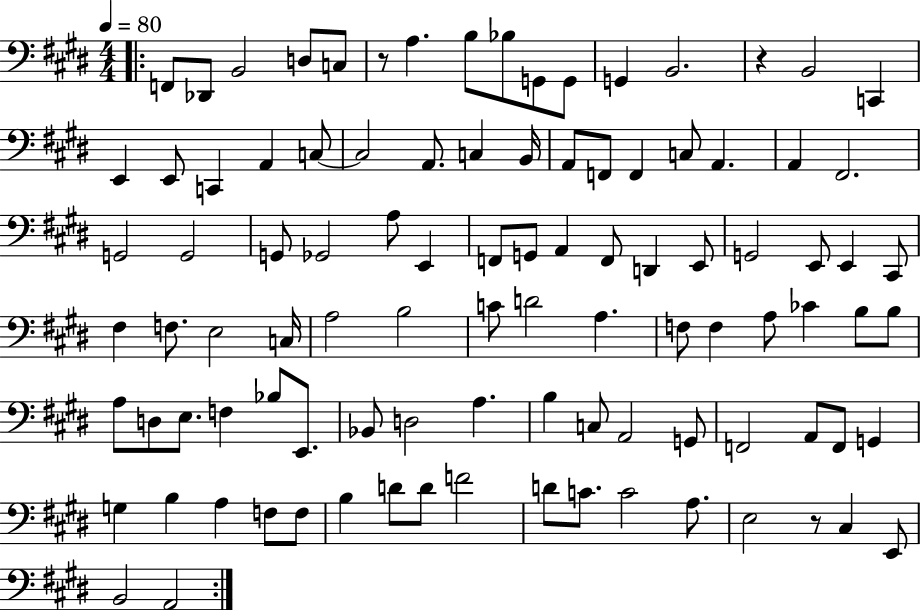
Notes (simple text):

F2/e Db2/e B2/h D3/e C3/e R/e A3/q. B3/e Bb3/e G2/e G2/e G2/q B2/h. R/q B2/h C2/q E2/q E2/e C2/q A2/q C3/e C3/h A2/e. C3/q B2/s A2/e F2/e F2/q C3/e A2/q. A2/q F#2/h. G2/h G2/h G2/e Gb2/h A3/e E2/q F2/e G2/e A2/q F2/e D2/q E2/e G2/h E2/e E2/q C#2/e F#3/q F3/e. E3/h C3/s A3/h B3/h C4/e D4/h A3/q. F3/e F3/q A3/e Cb4/q B3/e B3/e A3/e D3/e E3/e. F3/q Bb3/e E2/e. Bb2/e D3/h A3/q. B3/q C3/e A2/h G2/e F2/h A2/e F2/e G2/q G3/q B3/q A3/q F3/e F3/e B3/q D4/e D4/e F4/h D4/e C4/e. C4/h A3/e. E3/h R/e C#3/q E2/e B2/h A2/h